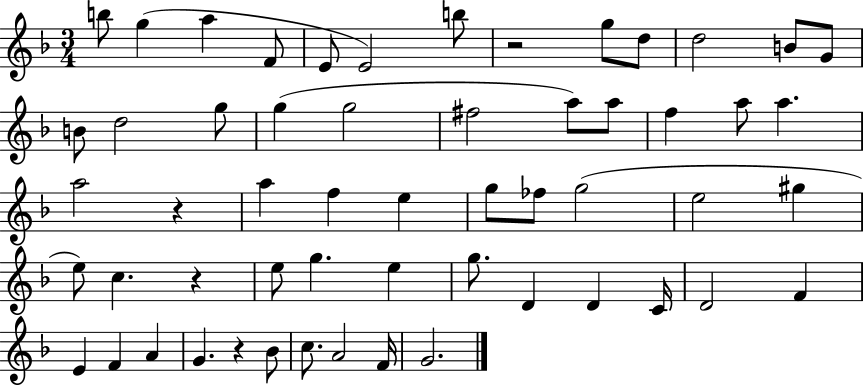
B5/e G5/q A5/q F4/e E4/e E4/h B5/e R/h G5/e D5/e D5/h B4/e G4/e B4/e D5/h G5/e G5/q G5/h F#5/h A5/e A5/e F5/q A5/e A5/q. A5/h R/q A5/q F5/q E5/q G5/e Fb5/e G5/h E5/h G#5/q E5/e C5/q. R/q E5/e G5/q. E5/q G5/e. D4/q D4/q C4/s D4/h F4/q E4/q F4/q A4/q G4/q. R/q Bb4/e C5/e. A4/h F4/s G4/h.